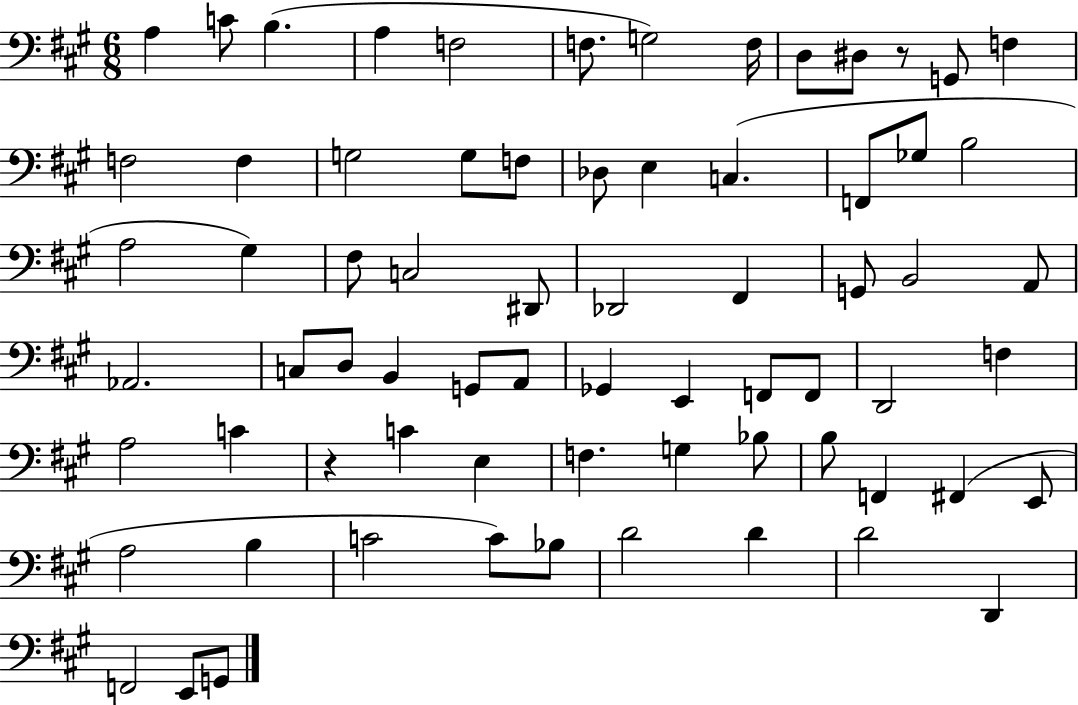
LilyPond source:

{
  \clef bass
  \numericTimeSignature
  \time 6/8
  \key a \major
  a4 c'8 b4.( | a4 f2 | f8. g2) f16 | d8 dis8 r8 g,8 f4 | \break f2 f4 | g2 g8 f8 | des8 e4 c4.( | f,8 ges8 b2 | \break a2 gis4) | fis8 c2 dis,8 | des,2 fis,4 | g,8 b,2 a,8 | \break aes,2. | c8 d8 b,4 g,8 a,8 | ges,4 e,4 f,8 f,8 | d,2 f4 | \break a2 c'4 | r4 c'4 e4 | f4. g4 bes8 | b8 f,4 fis,4( e,8 | \break a2 b4 | c'2 c'8) bes8 | d'2 d'4 | d'2 d,4 | \break f,2 e,8 g,8 | \bar "|."
}